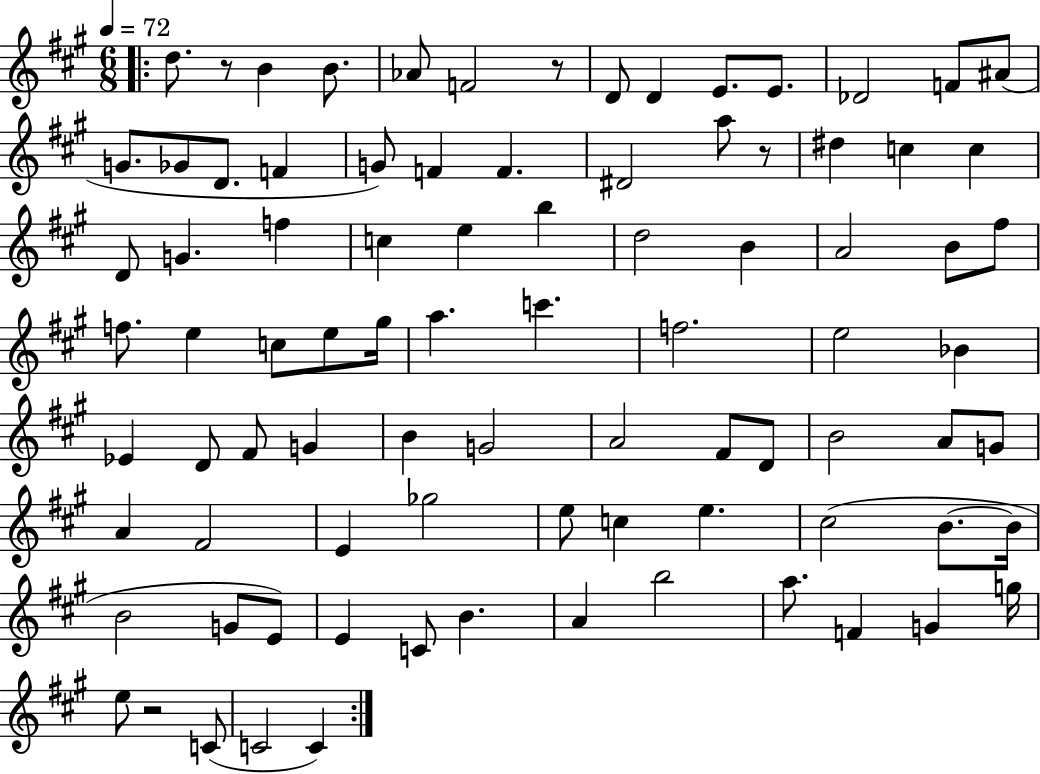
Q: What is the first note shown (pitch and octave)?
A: D5